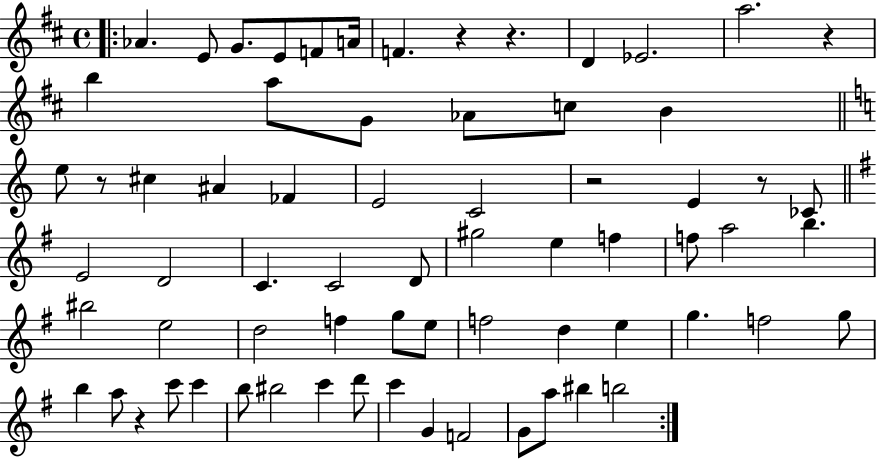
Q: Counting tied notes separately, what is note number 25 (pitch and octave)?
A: E4